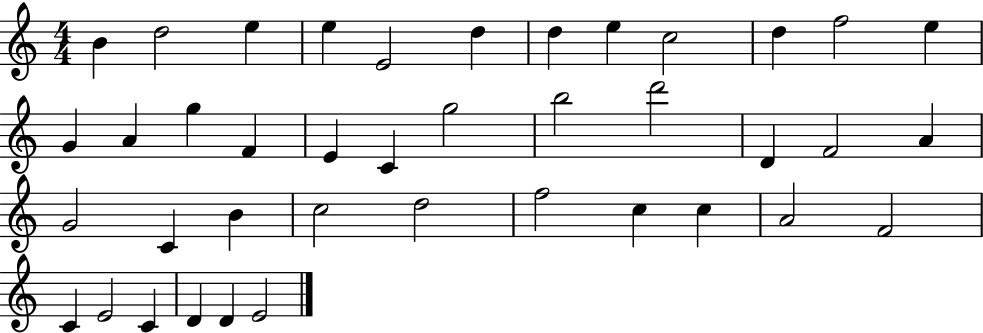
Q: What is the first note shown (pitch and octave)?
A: B4